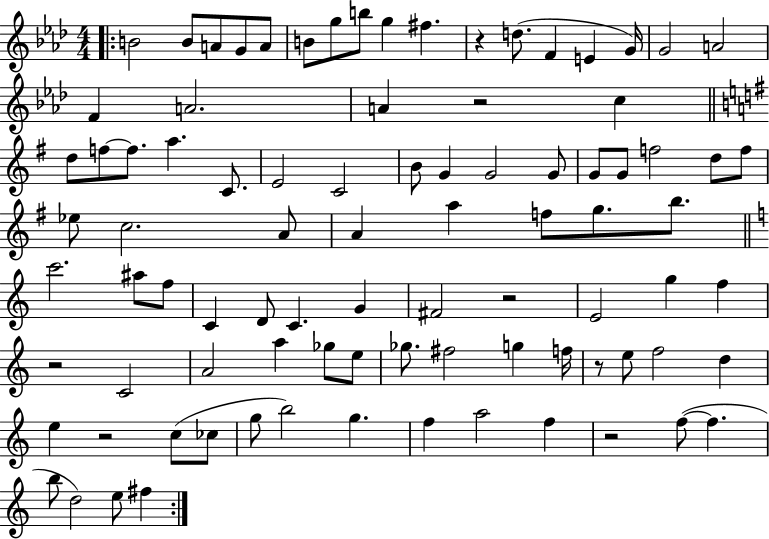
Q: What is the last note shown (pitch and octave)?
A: F#5